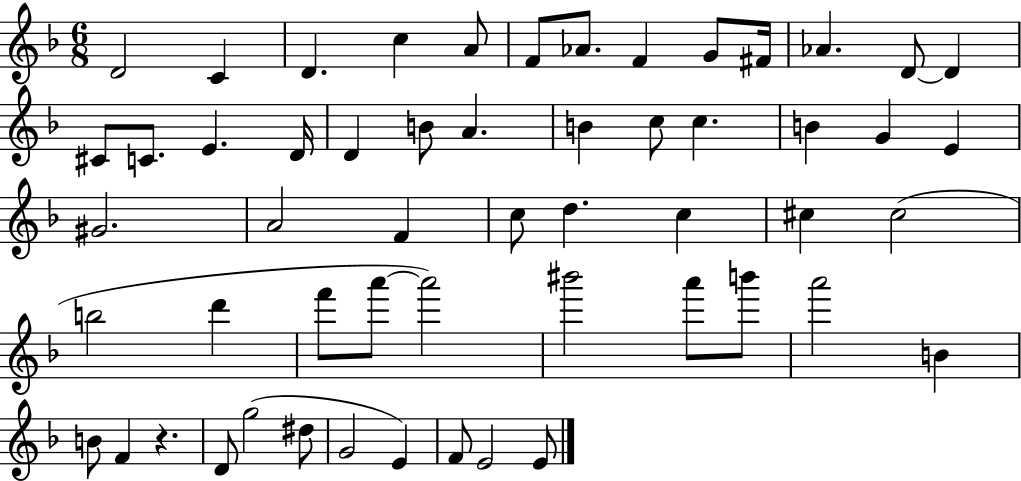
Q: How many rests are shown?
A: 1